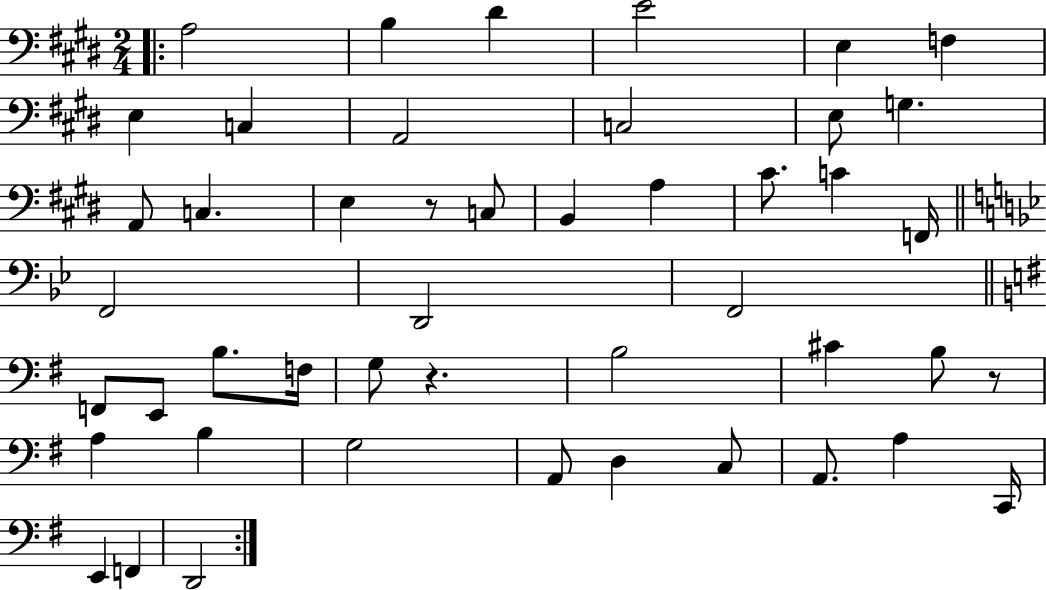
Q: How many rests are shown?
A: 3